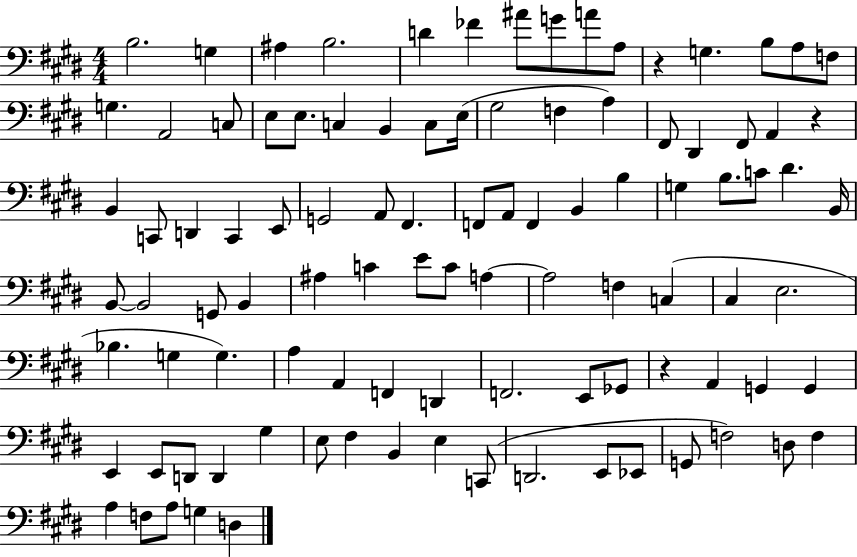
B3/h. G3/q A#3/q B3/h. D4/q Fb4/q A#4/e G4/e A4/e A3/e R/q G3/q. B3/e A3/e F3/e G3/q. A2/h C3/e E3/e E3/e. C3/q B2/q C3/e E3/s G#3/h F3/q A3/q F#2/e D#2/q F#2/e A2/q R/q B2/q C2/e D2/q C2/q E2/e G2/h A2/e F#2/q. F2/e A2/e F2/q B2/q B3/q G3/q B3/e. C4/e D#4/q. B2/s B2/e B2/h G2/e B2/q A#3/q C4/q E4/e C4/e A3/q A3/h F3/q C3/q C#3/q E3/h. Bb3/q. G3/q G3/q. A3/q A2/q F2/q D2/q F2/h. E2/e Gb2/e R/q A2/q G2/q G2/q E2/q E2/e D2/e D2/q G#3/q E3/e F#3/q B2/q E3/q C2/e D2/h. E2/e Eb2/e G2/e F3/h D3/e F3/q A3/q F3/e A3/e G3/q D3/q